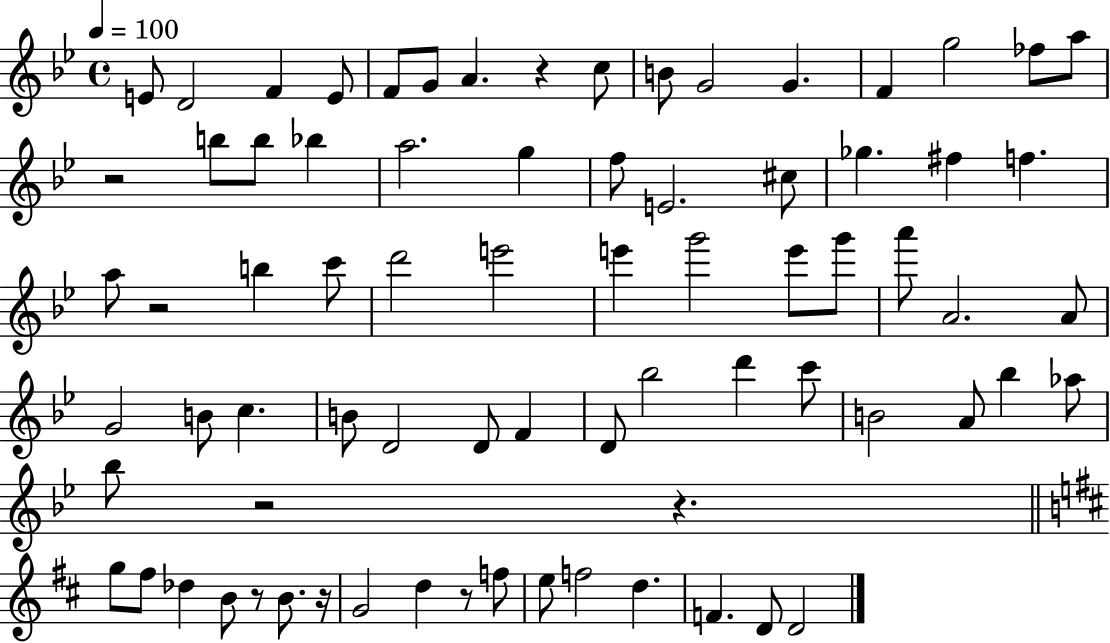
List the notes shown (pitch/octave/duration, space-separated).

E4/e D4/h F4/q E4/e F4/e G4/e A4/q. R/q C5/e B4/e G4/h G4/q. F4/q G5/h Fb5/e A5/e R/h B5/e B5/e Bb5/q A5/h. G5/q F5/e E4/h. C#5/e Gb5/q. F#5/q F5/q. A5/e R/h B5/q C6/e D6/h E6/h E6/q G6/h E6/e G6/e A6/e A4/h. A4/e G4/h B4/e C5/q. B4/e D4/h D4/e F4/q D4/e Bb5/h D6/q C6/e B4/h A4/e Bb5/q Ab5/e Bb5/e R/h R/q. G5/e F#5/e Db5/q B4/e R/e B4/e. R/s G4/h D5/q R/e F5/e E5/e F5/h D5/q. F4/q. D4/e D4/h